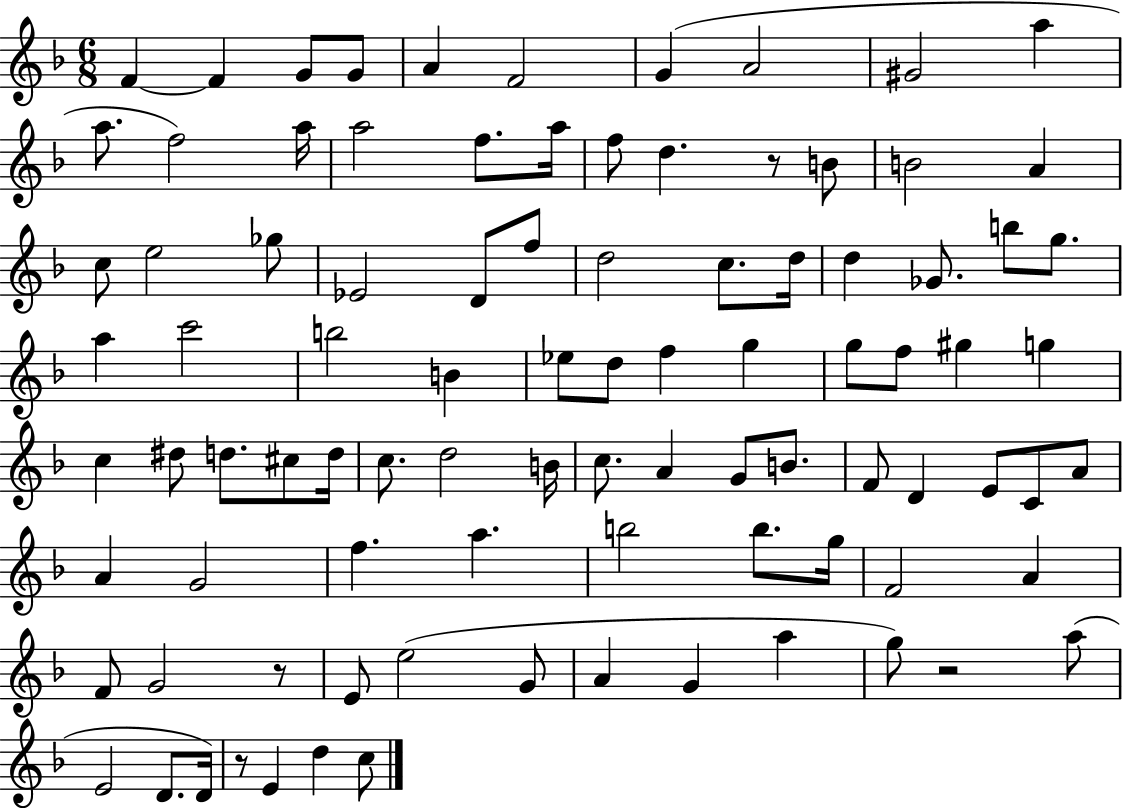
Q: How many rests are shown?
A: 4